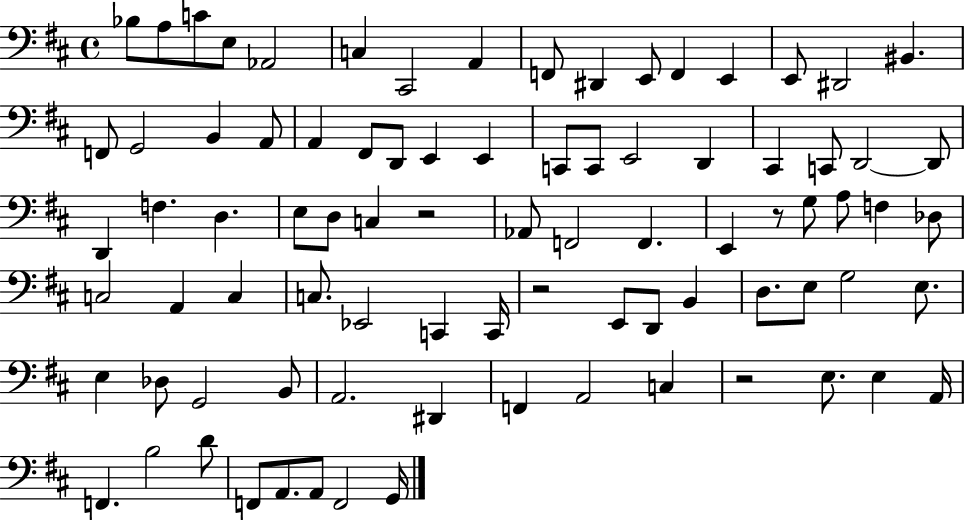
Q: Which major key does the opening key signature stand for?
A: D major